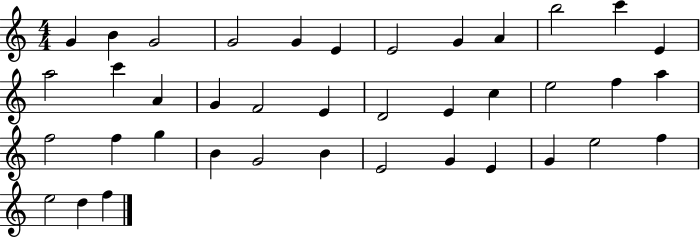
X:1
T:
M:4/4
L:1/8
K:C
G2 B2 G4 | G4 G2 E2 | E4 G2 A2 | b4 c'2 E2 |
a4 c'2 A2 | G2 F4 E2 | D4 E2 c2 | e4 f2 a2 |
f4 f2 g2 | B2 G4 B2 | E4 G2 E2 | G2 e4 f2 |
e4 d2 f2 |]